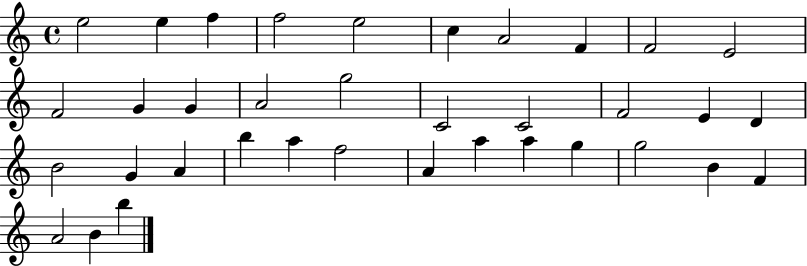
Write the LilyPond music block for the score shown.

{
  \clef treble
  \time 4/4
  \defaultTimeSignature
  \key c \major
  e''2 e''4 f''4 | f''2 e''2 | c''4 a'2 f'4 | f'2 e'2 | \break f'2 g'4 g'4 | a'2 g''2 | c'2 c'2 | f'2 e'4 d'4 | \break b'2 g'4 a'4 | b''4 a''4 f''2 | a'4 a''4 a''4 g''4 | g''2 b'4 f'4 | \break a'2 b'4 b''4 | \bar "|."
}